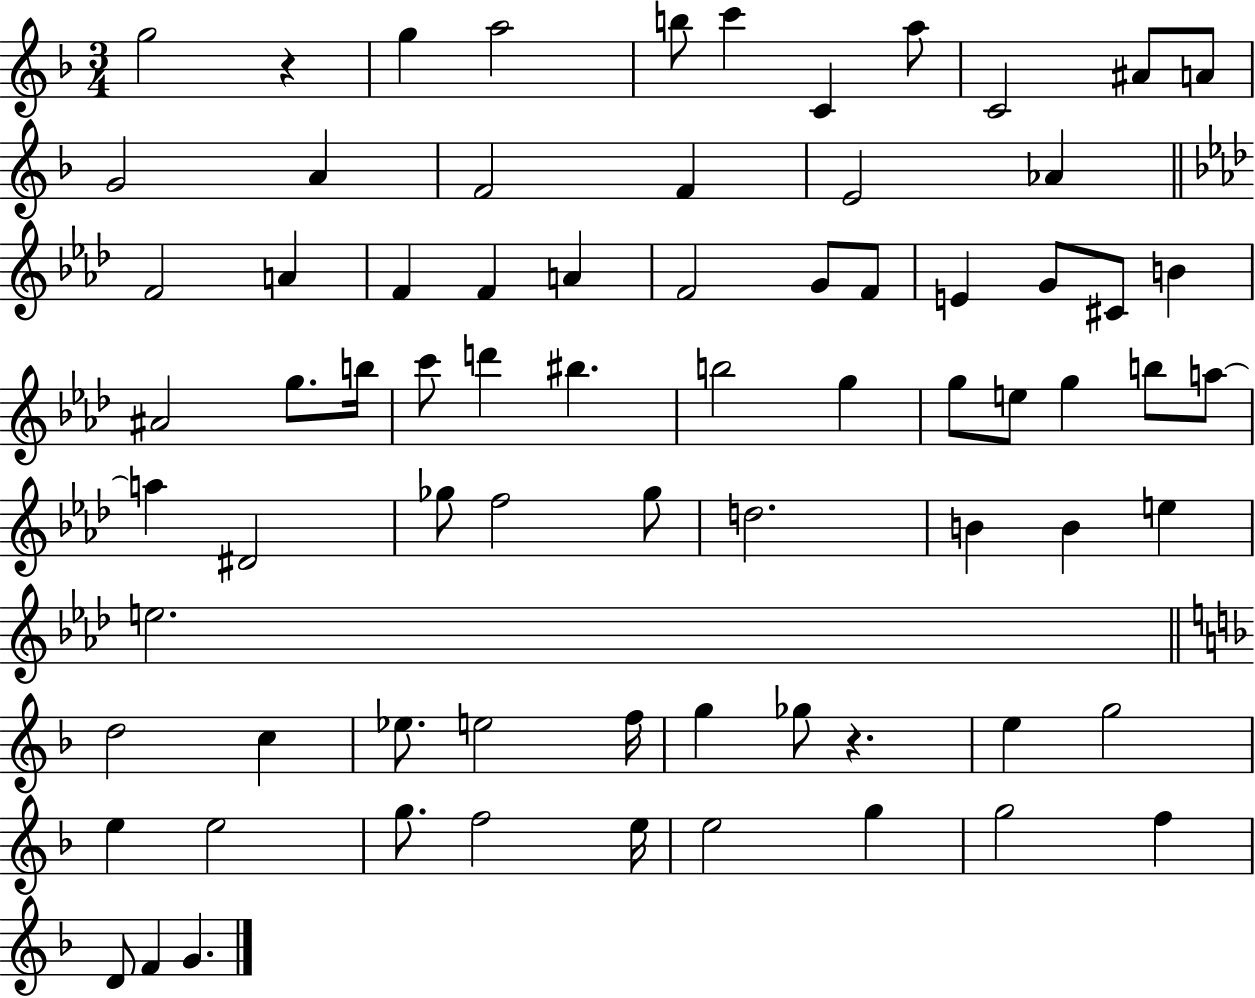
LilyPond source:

{
  \clef treble
  \numericTimeSignature
  \time 3/4
  \key f \major
  g''2 r4 | g''4 a''2 | b''8 c'''4 c'4 a''8 | c'2 ais'8 a'8 | \break g'2 a'4 | f'2 f'4 | e'2 aes'4 | \bar "||" \break \key aes \major f'2 a'4 | f'4 f'4 a'4 | f'2 g'8 f'8 | e'4 g'8 cis'8 b'4 | \break ais'2 g''8. b''16 | c'''8 d'''4 bis''4. | b''2 g''4 | g''8 e''8 g''4 b''8 a''8~ | \break a''4 dis'2 | ges''8 f''2 ges''8 | d''2. | b'4 b'4 e''4 | \break e''2. | \bar "||" \break \key f \major d''2 c''4 | ees''8. e''2 f''16 | g''4 ges''8 r4. | e''4 g''2 | \break e''4 e''2 | g''8. f''2 e''16 | e''2 g''4 | g''2 f''4 | \break d'8 f'4 g'4. | \bar "|."
}